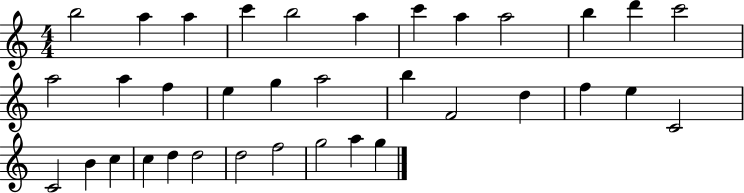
B5/h A5/q A5/q C6/q B5/h A5/q C6/q A5/q A5/h B5/q D6/q C6/h A5/h A5/q F5/q E5/q G5/q A5/h B5/q F4/h D5/q F5/q E5/q C4/h C4/h B4/q C5/q C5/q D5/q D5/h D5/h F5/h G5/h A5/q G5/q